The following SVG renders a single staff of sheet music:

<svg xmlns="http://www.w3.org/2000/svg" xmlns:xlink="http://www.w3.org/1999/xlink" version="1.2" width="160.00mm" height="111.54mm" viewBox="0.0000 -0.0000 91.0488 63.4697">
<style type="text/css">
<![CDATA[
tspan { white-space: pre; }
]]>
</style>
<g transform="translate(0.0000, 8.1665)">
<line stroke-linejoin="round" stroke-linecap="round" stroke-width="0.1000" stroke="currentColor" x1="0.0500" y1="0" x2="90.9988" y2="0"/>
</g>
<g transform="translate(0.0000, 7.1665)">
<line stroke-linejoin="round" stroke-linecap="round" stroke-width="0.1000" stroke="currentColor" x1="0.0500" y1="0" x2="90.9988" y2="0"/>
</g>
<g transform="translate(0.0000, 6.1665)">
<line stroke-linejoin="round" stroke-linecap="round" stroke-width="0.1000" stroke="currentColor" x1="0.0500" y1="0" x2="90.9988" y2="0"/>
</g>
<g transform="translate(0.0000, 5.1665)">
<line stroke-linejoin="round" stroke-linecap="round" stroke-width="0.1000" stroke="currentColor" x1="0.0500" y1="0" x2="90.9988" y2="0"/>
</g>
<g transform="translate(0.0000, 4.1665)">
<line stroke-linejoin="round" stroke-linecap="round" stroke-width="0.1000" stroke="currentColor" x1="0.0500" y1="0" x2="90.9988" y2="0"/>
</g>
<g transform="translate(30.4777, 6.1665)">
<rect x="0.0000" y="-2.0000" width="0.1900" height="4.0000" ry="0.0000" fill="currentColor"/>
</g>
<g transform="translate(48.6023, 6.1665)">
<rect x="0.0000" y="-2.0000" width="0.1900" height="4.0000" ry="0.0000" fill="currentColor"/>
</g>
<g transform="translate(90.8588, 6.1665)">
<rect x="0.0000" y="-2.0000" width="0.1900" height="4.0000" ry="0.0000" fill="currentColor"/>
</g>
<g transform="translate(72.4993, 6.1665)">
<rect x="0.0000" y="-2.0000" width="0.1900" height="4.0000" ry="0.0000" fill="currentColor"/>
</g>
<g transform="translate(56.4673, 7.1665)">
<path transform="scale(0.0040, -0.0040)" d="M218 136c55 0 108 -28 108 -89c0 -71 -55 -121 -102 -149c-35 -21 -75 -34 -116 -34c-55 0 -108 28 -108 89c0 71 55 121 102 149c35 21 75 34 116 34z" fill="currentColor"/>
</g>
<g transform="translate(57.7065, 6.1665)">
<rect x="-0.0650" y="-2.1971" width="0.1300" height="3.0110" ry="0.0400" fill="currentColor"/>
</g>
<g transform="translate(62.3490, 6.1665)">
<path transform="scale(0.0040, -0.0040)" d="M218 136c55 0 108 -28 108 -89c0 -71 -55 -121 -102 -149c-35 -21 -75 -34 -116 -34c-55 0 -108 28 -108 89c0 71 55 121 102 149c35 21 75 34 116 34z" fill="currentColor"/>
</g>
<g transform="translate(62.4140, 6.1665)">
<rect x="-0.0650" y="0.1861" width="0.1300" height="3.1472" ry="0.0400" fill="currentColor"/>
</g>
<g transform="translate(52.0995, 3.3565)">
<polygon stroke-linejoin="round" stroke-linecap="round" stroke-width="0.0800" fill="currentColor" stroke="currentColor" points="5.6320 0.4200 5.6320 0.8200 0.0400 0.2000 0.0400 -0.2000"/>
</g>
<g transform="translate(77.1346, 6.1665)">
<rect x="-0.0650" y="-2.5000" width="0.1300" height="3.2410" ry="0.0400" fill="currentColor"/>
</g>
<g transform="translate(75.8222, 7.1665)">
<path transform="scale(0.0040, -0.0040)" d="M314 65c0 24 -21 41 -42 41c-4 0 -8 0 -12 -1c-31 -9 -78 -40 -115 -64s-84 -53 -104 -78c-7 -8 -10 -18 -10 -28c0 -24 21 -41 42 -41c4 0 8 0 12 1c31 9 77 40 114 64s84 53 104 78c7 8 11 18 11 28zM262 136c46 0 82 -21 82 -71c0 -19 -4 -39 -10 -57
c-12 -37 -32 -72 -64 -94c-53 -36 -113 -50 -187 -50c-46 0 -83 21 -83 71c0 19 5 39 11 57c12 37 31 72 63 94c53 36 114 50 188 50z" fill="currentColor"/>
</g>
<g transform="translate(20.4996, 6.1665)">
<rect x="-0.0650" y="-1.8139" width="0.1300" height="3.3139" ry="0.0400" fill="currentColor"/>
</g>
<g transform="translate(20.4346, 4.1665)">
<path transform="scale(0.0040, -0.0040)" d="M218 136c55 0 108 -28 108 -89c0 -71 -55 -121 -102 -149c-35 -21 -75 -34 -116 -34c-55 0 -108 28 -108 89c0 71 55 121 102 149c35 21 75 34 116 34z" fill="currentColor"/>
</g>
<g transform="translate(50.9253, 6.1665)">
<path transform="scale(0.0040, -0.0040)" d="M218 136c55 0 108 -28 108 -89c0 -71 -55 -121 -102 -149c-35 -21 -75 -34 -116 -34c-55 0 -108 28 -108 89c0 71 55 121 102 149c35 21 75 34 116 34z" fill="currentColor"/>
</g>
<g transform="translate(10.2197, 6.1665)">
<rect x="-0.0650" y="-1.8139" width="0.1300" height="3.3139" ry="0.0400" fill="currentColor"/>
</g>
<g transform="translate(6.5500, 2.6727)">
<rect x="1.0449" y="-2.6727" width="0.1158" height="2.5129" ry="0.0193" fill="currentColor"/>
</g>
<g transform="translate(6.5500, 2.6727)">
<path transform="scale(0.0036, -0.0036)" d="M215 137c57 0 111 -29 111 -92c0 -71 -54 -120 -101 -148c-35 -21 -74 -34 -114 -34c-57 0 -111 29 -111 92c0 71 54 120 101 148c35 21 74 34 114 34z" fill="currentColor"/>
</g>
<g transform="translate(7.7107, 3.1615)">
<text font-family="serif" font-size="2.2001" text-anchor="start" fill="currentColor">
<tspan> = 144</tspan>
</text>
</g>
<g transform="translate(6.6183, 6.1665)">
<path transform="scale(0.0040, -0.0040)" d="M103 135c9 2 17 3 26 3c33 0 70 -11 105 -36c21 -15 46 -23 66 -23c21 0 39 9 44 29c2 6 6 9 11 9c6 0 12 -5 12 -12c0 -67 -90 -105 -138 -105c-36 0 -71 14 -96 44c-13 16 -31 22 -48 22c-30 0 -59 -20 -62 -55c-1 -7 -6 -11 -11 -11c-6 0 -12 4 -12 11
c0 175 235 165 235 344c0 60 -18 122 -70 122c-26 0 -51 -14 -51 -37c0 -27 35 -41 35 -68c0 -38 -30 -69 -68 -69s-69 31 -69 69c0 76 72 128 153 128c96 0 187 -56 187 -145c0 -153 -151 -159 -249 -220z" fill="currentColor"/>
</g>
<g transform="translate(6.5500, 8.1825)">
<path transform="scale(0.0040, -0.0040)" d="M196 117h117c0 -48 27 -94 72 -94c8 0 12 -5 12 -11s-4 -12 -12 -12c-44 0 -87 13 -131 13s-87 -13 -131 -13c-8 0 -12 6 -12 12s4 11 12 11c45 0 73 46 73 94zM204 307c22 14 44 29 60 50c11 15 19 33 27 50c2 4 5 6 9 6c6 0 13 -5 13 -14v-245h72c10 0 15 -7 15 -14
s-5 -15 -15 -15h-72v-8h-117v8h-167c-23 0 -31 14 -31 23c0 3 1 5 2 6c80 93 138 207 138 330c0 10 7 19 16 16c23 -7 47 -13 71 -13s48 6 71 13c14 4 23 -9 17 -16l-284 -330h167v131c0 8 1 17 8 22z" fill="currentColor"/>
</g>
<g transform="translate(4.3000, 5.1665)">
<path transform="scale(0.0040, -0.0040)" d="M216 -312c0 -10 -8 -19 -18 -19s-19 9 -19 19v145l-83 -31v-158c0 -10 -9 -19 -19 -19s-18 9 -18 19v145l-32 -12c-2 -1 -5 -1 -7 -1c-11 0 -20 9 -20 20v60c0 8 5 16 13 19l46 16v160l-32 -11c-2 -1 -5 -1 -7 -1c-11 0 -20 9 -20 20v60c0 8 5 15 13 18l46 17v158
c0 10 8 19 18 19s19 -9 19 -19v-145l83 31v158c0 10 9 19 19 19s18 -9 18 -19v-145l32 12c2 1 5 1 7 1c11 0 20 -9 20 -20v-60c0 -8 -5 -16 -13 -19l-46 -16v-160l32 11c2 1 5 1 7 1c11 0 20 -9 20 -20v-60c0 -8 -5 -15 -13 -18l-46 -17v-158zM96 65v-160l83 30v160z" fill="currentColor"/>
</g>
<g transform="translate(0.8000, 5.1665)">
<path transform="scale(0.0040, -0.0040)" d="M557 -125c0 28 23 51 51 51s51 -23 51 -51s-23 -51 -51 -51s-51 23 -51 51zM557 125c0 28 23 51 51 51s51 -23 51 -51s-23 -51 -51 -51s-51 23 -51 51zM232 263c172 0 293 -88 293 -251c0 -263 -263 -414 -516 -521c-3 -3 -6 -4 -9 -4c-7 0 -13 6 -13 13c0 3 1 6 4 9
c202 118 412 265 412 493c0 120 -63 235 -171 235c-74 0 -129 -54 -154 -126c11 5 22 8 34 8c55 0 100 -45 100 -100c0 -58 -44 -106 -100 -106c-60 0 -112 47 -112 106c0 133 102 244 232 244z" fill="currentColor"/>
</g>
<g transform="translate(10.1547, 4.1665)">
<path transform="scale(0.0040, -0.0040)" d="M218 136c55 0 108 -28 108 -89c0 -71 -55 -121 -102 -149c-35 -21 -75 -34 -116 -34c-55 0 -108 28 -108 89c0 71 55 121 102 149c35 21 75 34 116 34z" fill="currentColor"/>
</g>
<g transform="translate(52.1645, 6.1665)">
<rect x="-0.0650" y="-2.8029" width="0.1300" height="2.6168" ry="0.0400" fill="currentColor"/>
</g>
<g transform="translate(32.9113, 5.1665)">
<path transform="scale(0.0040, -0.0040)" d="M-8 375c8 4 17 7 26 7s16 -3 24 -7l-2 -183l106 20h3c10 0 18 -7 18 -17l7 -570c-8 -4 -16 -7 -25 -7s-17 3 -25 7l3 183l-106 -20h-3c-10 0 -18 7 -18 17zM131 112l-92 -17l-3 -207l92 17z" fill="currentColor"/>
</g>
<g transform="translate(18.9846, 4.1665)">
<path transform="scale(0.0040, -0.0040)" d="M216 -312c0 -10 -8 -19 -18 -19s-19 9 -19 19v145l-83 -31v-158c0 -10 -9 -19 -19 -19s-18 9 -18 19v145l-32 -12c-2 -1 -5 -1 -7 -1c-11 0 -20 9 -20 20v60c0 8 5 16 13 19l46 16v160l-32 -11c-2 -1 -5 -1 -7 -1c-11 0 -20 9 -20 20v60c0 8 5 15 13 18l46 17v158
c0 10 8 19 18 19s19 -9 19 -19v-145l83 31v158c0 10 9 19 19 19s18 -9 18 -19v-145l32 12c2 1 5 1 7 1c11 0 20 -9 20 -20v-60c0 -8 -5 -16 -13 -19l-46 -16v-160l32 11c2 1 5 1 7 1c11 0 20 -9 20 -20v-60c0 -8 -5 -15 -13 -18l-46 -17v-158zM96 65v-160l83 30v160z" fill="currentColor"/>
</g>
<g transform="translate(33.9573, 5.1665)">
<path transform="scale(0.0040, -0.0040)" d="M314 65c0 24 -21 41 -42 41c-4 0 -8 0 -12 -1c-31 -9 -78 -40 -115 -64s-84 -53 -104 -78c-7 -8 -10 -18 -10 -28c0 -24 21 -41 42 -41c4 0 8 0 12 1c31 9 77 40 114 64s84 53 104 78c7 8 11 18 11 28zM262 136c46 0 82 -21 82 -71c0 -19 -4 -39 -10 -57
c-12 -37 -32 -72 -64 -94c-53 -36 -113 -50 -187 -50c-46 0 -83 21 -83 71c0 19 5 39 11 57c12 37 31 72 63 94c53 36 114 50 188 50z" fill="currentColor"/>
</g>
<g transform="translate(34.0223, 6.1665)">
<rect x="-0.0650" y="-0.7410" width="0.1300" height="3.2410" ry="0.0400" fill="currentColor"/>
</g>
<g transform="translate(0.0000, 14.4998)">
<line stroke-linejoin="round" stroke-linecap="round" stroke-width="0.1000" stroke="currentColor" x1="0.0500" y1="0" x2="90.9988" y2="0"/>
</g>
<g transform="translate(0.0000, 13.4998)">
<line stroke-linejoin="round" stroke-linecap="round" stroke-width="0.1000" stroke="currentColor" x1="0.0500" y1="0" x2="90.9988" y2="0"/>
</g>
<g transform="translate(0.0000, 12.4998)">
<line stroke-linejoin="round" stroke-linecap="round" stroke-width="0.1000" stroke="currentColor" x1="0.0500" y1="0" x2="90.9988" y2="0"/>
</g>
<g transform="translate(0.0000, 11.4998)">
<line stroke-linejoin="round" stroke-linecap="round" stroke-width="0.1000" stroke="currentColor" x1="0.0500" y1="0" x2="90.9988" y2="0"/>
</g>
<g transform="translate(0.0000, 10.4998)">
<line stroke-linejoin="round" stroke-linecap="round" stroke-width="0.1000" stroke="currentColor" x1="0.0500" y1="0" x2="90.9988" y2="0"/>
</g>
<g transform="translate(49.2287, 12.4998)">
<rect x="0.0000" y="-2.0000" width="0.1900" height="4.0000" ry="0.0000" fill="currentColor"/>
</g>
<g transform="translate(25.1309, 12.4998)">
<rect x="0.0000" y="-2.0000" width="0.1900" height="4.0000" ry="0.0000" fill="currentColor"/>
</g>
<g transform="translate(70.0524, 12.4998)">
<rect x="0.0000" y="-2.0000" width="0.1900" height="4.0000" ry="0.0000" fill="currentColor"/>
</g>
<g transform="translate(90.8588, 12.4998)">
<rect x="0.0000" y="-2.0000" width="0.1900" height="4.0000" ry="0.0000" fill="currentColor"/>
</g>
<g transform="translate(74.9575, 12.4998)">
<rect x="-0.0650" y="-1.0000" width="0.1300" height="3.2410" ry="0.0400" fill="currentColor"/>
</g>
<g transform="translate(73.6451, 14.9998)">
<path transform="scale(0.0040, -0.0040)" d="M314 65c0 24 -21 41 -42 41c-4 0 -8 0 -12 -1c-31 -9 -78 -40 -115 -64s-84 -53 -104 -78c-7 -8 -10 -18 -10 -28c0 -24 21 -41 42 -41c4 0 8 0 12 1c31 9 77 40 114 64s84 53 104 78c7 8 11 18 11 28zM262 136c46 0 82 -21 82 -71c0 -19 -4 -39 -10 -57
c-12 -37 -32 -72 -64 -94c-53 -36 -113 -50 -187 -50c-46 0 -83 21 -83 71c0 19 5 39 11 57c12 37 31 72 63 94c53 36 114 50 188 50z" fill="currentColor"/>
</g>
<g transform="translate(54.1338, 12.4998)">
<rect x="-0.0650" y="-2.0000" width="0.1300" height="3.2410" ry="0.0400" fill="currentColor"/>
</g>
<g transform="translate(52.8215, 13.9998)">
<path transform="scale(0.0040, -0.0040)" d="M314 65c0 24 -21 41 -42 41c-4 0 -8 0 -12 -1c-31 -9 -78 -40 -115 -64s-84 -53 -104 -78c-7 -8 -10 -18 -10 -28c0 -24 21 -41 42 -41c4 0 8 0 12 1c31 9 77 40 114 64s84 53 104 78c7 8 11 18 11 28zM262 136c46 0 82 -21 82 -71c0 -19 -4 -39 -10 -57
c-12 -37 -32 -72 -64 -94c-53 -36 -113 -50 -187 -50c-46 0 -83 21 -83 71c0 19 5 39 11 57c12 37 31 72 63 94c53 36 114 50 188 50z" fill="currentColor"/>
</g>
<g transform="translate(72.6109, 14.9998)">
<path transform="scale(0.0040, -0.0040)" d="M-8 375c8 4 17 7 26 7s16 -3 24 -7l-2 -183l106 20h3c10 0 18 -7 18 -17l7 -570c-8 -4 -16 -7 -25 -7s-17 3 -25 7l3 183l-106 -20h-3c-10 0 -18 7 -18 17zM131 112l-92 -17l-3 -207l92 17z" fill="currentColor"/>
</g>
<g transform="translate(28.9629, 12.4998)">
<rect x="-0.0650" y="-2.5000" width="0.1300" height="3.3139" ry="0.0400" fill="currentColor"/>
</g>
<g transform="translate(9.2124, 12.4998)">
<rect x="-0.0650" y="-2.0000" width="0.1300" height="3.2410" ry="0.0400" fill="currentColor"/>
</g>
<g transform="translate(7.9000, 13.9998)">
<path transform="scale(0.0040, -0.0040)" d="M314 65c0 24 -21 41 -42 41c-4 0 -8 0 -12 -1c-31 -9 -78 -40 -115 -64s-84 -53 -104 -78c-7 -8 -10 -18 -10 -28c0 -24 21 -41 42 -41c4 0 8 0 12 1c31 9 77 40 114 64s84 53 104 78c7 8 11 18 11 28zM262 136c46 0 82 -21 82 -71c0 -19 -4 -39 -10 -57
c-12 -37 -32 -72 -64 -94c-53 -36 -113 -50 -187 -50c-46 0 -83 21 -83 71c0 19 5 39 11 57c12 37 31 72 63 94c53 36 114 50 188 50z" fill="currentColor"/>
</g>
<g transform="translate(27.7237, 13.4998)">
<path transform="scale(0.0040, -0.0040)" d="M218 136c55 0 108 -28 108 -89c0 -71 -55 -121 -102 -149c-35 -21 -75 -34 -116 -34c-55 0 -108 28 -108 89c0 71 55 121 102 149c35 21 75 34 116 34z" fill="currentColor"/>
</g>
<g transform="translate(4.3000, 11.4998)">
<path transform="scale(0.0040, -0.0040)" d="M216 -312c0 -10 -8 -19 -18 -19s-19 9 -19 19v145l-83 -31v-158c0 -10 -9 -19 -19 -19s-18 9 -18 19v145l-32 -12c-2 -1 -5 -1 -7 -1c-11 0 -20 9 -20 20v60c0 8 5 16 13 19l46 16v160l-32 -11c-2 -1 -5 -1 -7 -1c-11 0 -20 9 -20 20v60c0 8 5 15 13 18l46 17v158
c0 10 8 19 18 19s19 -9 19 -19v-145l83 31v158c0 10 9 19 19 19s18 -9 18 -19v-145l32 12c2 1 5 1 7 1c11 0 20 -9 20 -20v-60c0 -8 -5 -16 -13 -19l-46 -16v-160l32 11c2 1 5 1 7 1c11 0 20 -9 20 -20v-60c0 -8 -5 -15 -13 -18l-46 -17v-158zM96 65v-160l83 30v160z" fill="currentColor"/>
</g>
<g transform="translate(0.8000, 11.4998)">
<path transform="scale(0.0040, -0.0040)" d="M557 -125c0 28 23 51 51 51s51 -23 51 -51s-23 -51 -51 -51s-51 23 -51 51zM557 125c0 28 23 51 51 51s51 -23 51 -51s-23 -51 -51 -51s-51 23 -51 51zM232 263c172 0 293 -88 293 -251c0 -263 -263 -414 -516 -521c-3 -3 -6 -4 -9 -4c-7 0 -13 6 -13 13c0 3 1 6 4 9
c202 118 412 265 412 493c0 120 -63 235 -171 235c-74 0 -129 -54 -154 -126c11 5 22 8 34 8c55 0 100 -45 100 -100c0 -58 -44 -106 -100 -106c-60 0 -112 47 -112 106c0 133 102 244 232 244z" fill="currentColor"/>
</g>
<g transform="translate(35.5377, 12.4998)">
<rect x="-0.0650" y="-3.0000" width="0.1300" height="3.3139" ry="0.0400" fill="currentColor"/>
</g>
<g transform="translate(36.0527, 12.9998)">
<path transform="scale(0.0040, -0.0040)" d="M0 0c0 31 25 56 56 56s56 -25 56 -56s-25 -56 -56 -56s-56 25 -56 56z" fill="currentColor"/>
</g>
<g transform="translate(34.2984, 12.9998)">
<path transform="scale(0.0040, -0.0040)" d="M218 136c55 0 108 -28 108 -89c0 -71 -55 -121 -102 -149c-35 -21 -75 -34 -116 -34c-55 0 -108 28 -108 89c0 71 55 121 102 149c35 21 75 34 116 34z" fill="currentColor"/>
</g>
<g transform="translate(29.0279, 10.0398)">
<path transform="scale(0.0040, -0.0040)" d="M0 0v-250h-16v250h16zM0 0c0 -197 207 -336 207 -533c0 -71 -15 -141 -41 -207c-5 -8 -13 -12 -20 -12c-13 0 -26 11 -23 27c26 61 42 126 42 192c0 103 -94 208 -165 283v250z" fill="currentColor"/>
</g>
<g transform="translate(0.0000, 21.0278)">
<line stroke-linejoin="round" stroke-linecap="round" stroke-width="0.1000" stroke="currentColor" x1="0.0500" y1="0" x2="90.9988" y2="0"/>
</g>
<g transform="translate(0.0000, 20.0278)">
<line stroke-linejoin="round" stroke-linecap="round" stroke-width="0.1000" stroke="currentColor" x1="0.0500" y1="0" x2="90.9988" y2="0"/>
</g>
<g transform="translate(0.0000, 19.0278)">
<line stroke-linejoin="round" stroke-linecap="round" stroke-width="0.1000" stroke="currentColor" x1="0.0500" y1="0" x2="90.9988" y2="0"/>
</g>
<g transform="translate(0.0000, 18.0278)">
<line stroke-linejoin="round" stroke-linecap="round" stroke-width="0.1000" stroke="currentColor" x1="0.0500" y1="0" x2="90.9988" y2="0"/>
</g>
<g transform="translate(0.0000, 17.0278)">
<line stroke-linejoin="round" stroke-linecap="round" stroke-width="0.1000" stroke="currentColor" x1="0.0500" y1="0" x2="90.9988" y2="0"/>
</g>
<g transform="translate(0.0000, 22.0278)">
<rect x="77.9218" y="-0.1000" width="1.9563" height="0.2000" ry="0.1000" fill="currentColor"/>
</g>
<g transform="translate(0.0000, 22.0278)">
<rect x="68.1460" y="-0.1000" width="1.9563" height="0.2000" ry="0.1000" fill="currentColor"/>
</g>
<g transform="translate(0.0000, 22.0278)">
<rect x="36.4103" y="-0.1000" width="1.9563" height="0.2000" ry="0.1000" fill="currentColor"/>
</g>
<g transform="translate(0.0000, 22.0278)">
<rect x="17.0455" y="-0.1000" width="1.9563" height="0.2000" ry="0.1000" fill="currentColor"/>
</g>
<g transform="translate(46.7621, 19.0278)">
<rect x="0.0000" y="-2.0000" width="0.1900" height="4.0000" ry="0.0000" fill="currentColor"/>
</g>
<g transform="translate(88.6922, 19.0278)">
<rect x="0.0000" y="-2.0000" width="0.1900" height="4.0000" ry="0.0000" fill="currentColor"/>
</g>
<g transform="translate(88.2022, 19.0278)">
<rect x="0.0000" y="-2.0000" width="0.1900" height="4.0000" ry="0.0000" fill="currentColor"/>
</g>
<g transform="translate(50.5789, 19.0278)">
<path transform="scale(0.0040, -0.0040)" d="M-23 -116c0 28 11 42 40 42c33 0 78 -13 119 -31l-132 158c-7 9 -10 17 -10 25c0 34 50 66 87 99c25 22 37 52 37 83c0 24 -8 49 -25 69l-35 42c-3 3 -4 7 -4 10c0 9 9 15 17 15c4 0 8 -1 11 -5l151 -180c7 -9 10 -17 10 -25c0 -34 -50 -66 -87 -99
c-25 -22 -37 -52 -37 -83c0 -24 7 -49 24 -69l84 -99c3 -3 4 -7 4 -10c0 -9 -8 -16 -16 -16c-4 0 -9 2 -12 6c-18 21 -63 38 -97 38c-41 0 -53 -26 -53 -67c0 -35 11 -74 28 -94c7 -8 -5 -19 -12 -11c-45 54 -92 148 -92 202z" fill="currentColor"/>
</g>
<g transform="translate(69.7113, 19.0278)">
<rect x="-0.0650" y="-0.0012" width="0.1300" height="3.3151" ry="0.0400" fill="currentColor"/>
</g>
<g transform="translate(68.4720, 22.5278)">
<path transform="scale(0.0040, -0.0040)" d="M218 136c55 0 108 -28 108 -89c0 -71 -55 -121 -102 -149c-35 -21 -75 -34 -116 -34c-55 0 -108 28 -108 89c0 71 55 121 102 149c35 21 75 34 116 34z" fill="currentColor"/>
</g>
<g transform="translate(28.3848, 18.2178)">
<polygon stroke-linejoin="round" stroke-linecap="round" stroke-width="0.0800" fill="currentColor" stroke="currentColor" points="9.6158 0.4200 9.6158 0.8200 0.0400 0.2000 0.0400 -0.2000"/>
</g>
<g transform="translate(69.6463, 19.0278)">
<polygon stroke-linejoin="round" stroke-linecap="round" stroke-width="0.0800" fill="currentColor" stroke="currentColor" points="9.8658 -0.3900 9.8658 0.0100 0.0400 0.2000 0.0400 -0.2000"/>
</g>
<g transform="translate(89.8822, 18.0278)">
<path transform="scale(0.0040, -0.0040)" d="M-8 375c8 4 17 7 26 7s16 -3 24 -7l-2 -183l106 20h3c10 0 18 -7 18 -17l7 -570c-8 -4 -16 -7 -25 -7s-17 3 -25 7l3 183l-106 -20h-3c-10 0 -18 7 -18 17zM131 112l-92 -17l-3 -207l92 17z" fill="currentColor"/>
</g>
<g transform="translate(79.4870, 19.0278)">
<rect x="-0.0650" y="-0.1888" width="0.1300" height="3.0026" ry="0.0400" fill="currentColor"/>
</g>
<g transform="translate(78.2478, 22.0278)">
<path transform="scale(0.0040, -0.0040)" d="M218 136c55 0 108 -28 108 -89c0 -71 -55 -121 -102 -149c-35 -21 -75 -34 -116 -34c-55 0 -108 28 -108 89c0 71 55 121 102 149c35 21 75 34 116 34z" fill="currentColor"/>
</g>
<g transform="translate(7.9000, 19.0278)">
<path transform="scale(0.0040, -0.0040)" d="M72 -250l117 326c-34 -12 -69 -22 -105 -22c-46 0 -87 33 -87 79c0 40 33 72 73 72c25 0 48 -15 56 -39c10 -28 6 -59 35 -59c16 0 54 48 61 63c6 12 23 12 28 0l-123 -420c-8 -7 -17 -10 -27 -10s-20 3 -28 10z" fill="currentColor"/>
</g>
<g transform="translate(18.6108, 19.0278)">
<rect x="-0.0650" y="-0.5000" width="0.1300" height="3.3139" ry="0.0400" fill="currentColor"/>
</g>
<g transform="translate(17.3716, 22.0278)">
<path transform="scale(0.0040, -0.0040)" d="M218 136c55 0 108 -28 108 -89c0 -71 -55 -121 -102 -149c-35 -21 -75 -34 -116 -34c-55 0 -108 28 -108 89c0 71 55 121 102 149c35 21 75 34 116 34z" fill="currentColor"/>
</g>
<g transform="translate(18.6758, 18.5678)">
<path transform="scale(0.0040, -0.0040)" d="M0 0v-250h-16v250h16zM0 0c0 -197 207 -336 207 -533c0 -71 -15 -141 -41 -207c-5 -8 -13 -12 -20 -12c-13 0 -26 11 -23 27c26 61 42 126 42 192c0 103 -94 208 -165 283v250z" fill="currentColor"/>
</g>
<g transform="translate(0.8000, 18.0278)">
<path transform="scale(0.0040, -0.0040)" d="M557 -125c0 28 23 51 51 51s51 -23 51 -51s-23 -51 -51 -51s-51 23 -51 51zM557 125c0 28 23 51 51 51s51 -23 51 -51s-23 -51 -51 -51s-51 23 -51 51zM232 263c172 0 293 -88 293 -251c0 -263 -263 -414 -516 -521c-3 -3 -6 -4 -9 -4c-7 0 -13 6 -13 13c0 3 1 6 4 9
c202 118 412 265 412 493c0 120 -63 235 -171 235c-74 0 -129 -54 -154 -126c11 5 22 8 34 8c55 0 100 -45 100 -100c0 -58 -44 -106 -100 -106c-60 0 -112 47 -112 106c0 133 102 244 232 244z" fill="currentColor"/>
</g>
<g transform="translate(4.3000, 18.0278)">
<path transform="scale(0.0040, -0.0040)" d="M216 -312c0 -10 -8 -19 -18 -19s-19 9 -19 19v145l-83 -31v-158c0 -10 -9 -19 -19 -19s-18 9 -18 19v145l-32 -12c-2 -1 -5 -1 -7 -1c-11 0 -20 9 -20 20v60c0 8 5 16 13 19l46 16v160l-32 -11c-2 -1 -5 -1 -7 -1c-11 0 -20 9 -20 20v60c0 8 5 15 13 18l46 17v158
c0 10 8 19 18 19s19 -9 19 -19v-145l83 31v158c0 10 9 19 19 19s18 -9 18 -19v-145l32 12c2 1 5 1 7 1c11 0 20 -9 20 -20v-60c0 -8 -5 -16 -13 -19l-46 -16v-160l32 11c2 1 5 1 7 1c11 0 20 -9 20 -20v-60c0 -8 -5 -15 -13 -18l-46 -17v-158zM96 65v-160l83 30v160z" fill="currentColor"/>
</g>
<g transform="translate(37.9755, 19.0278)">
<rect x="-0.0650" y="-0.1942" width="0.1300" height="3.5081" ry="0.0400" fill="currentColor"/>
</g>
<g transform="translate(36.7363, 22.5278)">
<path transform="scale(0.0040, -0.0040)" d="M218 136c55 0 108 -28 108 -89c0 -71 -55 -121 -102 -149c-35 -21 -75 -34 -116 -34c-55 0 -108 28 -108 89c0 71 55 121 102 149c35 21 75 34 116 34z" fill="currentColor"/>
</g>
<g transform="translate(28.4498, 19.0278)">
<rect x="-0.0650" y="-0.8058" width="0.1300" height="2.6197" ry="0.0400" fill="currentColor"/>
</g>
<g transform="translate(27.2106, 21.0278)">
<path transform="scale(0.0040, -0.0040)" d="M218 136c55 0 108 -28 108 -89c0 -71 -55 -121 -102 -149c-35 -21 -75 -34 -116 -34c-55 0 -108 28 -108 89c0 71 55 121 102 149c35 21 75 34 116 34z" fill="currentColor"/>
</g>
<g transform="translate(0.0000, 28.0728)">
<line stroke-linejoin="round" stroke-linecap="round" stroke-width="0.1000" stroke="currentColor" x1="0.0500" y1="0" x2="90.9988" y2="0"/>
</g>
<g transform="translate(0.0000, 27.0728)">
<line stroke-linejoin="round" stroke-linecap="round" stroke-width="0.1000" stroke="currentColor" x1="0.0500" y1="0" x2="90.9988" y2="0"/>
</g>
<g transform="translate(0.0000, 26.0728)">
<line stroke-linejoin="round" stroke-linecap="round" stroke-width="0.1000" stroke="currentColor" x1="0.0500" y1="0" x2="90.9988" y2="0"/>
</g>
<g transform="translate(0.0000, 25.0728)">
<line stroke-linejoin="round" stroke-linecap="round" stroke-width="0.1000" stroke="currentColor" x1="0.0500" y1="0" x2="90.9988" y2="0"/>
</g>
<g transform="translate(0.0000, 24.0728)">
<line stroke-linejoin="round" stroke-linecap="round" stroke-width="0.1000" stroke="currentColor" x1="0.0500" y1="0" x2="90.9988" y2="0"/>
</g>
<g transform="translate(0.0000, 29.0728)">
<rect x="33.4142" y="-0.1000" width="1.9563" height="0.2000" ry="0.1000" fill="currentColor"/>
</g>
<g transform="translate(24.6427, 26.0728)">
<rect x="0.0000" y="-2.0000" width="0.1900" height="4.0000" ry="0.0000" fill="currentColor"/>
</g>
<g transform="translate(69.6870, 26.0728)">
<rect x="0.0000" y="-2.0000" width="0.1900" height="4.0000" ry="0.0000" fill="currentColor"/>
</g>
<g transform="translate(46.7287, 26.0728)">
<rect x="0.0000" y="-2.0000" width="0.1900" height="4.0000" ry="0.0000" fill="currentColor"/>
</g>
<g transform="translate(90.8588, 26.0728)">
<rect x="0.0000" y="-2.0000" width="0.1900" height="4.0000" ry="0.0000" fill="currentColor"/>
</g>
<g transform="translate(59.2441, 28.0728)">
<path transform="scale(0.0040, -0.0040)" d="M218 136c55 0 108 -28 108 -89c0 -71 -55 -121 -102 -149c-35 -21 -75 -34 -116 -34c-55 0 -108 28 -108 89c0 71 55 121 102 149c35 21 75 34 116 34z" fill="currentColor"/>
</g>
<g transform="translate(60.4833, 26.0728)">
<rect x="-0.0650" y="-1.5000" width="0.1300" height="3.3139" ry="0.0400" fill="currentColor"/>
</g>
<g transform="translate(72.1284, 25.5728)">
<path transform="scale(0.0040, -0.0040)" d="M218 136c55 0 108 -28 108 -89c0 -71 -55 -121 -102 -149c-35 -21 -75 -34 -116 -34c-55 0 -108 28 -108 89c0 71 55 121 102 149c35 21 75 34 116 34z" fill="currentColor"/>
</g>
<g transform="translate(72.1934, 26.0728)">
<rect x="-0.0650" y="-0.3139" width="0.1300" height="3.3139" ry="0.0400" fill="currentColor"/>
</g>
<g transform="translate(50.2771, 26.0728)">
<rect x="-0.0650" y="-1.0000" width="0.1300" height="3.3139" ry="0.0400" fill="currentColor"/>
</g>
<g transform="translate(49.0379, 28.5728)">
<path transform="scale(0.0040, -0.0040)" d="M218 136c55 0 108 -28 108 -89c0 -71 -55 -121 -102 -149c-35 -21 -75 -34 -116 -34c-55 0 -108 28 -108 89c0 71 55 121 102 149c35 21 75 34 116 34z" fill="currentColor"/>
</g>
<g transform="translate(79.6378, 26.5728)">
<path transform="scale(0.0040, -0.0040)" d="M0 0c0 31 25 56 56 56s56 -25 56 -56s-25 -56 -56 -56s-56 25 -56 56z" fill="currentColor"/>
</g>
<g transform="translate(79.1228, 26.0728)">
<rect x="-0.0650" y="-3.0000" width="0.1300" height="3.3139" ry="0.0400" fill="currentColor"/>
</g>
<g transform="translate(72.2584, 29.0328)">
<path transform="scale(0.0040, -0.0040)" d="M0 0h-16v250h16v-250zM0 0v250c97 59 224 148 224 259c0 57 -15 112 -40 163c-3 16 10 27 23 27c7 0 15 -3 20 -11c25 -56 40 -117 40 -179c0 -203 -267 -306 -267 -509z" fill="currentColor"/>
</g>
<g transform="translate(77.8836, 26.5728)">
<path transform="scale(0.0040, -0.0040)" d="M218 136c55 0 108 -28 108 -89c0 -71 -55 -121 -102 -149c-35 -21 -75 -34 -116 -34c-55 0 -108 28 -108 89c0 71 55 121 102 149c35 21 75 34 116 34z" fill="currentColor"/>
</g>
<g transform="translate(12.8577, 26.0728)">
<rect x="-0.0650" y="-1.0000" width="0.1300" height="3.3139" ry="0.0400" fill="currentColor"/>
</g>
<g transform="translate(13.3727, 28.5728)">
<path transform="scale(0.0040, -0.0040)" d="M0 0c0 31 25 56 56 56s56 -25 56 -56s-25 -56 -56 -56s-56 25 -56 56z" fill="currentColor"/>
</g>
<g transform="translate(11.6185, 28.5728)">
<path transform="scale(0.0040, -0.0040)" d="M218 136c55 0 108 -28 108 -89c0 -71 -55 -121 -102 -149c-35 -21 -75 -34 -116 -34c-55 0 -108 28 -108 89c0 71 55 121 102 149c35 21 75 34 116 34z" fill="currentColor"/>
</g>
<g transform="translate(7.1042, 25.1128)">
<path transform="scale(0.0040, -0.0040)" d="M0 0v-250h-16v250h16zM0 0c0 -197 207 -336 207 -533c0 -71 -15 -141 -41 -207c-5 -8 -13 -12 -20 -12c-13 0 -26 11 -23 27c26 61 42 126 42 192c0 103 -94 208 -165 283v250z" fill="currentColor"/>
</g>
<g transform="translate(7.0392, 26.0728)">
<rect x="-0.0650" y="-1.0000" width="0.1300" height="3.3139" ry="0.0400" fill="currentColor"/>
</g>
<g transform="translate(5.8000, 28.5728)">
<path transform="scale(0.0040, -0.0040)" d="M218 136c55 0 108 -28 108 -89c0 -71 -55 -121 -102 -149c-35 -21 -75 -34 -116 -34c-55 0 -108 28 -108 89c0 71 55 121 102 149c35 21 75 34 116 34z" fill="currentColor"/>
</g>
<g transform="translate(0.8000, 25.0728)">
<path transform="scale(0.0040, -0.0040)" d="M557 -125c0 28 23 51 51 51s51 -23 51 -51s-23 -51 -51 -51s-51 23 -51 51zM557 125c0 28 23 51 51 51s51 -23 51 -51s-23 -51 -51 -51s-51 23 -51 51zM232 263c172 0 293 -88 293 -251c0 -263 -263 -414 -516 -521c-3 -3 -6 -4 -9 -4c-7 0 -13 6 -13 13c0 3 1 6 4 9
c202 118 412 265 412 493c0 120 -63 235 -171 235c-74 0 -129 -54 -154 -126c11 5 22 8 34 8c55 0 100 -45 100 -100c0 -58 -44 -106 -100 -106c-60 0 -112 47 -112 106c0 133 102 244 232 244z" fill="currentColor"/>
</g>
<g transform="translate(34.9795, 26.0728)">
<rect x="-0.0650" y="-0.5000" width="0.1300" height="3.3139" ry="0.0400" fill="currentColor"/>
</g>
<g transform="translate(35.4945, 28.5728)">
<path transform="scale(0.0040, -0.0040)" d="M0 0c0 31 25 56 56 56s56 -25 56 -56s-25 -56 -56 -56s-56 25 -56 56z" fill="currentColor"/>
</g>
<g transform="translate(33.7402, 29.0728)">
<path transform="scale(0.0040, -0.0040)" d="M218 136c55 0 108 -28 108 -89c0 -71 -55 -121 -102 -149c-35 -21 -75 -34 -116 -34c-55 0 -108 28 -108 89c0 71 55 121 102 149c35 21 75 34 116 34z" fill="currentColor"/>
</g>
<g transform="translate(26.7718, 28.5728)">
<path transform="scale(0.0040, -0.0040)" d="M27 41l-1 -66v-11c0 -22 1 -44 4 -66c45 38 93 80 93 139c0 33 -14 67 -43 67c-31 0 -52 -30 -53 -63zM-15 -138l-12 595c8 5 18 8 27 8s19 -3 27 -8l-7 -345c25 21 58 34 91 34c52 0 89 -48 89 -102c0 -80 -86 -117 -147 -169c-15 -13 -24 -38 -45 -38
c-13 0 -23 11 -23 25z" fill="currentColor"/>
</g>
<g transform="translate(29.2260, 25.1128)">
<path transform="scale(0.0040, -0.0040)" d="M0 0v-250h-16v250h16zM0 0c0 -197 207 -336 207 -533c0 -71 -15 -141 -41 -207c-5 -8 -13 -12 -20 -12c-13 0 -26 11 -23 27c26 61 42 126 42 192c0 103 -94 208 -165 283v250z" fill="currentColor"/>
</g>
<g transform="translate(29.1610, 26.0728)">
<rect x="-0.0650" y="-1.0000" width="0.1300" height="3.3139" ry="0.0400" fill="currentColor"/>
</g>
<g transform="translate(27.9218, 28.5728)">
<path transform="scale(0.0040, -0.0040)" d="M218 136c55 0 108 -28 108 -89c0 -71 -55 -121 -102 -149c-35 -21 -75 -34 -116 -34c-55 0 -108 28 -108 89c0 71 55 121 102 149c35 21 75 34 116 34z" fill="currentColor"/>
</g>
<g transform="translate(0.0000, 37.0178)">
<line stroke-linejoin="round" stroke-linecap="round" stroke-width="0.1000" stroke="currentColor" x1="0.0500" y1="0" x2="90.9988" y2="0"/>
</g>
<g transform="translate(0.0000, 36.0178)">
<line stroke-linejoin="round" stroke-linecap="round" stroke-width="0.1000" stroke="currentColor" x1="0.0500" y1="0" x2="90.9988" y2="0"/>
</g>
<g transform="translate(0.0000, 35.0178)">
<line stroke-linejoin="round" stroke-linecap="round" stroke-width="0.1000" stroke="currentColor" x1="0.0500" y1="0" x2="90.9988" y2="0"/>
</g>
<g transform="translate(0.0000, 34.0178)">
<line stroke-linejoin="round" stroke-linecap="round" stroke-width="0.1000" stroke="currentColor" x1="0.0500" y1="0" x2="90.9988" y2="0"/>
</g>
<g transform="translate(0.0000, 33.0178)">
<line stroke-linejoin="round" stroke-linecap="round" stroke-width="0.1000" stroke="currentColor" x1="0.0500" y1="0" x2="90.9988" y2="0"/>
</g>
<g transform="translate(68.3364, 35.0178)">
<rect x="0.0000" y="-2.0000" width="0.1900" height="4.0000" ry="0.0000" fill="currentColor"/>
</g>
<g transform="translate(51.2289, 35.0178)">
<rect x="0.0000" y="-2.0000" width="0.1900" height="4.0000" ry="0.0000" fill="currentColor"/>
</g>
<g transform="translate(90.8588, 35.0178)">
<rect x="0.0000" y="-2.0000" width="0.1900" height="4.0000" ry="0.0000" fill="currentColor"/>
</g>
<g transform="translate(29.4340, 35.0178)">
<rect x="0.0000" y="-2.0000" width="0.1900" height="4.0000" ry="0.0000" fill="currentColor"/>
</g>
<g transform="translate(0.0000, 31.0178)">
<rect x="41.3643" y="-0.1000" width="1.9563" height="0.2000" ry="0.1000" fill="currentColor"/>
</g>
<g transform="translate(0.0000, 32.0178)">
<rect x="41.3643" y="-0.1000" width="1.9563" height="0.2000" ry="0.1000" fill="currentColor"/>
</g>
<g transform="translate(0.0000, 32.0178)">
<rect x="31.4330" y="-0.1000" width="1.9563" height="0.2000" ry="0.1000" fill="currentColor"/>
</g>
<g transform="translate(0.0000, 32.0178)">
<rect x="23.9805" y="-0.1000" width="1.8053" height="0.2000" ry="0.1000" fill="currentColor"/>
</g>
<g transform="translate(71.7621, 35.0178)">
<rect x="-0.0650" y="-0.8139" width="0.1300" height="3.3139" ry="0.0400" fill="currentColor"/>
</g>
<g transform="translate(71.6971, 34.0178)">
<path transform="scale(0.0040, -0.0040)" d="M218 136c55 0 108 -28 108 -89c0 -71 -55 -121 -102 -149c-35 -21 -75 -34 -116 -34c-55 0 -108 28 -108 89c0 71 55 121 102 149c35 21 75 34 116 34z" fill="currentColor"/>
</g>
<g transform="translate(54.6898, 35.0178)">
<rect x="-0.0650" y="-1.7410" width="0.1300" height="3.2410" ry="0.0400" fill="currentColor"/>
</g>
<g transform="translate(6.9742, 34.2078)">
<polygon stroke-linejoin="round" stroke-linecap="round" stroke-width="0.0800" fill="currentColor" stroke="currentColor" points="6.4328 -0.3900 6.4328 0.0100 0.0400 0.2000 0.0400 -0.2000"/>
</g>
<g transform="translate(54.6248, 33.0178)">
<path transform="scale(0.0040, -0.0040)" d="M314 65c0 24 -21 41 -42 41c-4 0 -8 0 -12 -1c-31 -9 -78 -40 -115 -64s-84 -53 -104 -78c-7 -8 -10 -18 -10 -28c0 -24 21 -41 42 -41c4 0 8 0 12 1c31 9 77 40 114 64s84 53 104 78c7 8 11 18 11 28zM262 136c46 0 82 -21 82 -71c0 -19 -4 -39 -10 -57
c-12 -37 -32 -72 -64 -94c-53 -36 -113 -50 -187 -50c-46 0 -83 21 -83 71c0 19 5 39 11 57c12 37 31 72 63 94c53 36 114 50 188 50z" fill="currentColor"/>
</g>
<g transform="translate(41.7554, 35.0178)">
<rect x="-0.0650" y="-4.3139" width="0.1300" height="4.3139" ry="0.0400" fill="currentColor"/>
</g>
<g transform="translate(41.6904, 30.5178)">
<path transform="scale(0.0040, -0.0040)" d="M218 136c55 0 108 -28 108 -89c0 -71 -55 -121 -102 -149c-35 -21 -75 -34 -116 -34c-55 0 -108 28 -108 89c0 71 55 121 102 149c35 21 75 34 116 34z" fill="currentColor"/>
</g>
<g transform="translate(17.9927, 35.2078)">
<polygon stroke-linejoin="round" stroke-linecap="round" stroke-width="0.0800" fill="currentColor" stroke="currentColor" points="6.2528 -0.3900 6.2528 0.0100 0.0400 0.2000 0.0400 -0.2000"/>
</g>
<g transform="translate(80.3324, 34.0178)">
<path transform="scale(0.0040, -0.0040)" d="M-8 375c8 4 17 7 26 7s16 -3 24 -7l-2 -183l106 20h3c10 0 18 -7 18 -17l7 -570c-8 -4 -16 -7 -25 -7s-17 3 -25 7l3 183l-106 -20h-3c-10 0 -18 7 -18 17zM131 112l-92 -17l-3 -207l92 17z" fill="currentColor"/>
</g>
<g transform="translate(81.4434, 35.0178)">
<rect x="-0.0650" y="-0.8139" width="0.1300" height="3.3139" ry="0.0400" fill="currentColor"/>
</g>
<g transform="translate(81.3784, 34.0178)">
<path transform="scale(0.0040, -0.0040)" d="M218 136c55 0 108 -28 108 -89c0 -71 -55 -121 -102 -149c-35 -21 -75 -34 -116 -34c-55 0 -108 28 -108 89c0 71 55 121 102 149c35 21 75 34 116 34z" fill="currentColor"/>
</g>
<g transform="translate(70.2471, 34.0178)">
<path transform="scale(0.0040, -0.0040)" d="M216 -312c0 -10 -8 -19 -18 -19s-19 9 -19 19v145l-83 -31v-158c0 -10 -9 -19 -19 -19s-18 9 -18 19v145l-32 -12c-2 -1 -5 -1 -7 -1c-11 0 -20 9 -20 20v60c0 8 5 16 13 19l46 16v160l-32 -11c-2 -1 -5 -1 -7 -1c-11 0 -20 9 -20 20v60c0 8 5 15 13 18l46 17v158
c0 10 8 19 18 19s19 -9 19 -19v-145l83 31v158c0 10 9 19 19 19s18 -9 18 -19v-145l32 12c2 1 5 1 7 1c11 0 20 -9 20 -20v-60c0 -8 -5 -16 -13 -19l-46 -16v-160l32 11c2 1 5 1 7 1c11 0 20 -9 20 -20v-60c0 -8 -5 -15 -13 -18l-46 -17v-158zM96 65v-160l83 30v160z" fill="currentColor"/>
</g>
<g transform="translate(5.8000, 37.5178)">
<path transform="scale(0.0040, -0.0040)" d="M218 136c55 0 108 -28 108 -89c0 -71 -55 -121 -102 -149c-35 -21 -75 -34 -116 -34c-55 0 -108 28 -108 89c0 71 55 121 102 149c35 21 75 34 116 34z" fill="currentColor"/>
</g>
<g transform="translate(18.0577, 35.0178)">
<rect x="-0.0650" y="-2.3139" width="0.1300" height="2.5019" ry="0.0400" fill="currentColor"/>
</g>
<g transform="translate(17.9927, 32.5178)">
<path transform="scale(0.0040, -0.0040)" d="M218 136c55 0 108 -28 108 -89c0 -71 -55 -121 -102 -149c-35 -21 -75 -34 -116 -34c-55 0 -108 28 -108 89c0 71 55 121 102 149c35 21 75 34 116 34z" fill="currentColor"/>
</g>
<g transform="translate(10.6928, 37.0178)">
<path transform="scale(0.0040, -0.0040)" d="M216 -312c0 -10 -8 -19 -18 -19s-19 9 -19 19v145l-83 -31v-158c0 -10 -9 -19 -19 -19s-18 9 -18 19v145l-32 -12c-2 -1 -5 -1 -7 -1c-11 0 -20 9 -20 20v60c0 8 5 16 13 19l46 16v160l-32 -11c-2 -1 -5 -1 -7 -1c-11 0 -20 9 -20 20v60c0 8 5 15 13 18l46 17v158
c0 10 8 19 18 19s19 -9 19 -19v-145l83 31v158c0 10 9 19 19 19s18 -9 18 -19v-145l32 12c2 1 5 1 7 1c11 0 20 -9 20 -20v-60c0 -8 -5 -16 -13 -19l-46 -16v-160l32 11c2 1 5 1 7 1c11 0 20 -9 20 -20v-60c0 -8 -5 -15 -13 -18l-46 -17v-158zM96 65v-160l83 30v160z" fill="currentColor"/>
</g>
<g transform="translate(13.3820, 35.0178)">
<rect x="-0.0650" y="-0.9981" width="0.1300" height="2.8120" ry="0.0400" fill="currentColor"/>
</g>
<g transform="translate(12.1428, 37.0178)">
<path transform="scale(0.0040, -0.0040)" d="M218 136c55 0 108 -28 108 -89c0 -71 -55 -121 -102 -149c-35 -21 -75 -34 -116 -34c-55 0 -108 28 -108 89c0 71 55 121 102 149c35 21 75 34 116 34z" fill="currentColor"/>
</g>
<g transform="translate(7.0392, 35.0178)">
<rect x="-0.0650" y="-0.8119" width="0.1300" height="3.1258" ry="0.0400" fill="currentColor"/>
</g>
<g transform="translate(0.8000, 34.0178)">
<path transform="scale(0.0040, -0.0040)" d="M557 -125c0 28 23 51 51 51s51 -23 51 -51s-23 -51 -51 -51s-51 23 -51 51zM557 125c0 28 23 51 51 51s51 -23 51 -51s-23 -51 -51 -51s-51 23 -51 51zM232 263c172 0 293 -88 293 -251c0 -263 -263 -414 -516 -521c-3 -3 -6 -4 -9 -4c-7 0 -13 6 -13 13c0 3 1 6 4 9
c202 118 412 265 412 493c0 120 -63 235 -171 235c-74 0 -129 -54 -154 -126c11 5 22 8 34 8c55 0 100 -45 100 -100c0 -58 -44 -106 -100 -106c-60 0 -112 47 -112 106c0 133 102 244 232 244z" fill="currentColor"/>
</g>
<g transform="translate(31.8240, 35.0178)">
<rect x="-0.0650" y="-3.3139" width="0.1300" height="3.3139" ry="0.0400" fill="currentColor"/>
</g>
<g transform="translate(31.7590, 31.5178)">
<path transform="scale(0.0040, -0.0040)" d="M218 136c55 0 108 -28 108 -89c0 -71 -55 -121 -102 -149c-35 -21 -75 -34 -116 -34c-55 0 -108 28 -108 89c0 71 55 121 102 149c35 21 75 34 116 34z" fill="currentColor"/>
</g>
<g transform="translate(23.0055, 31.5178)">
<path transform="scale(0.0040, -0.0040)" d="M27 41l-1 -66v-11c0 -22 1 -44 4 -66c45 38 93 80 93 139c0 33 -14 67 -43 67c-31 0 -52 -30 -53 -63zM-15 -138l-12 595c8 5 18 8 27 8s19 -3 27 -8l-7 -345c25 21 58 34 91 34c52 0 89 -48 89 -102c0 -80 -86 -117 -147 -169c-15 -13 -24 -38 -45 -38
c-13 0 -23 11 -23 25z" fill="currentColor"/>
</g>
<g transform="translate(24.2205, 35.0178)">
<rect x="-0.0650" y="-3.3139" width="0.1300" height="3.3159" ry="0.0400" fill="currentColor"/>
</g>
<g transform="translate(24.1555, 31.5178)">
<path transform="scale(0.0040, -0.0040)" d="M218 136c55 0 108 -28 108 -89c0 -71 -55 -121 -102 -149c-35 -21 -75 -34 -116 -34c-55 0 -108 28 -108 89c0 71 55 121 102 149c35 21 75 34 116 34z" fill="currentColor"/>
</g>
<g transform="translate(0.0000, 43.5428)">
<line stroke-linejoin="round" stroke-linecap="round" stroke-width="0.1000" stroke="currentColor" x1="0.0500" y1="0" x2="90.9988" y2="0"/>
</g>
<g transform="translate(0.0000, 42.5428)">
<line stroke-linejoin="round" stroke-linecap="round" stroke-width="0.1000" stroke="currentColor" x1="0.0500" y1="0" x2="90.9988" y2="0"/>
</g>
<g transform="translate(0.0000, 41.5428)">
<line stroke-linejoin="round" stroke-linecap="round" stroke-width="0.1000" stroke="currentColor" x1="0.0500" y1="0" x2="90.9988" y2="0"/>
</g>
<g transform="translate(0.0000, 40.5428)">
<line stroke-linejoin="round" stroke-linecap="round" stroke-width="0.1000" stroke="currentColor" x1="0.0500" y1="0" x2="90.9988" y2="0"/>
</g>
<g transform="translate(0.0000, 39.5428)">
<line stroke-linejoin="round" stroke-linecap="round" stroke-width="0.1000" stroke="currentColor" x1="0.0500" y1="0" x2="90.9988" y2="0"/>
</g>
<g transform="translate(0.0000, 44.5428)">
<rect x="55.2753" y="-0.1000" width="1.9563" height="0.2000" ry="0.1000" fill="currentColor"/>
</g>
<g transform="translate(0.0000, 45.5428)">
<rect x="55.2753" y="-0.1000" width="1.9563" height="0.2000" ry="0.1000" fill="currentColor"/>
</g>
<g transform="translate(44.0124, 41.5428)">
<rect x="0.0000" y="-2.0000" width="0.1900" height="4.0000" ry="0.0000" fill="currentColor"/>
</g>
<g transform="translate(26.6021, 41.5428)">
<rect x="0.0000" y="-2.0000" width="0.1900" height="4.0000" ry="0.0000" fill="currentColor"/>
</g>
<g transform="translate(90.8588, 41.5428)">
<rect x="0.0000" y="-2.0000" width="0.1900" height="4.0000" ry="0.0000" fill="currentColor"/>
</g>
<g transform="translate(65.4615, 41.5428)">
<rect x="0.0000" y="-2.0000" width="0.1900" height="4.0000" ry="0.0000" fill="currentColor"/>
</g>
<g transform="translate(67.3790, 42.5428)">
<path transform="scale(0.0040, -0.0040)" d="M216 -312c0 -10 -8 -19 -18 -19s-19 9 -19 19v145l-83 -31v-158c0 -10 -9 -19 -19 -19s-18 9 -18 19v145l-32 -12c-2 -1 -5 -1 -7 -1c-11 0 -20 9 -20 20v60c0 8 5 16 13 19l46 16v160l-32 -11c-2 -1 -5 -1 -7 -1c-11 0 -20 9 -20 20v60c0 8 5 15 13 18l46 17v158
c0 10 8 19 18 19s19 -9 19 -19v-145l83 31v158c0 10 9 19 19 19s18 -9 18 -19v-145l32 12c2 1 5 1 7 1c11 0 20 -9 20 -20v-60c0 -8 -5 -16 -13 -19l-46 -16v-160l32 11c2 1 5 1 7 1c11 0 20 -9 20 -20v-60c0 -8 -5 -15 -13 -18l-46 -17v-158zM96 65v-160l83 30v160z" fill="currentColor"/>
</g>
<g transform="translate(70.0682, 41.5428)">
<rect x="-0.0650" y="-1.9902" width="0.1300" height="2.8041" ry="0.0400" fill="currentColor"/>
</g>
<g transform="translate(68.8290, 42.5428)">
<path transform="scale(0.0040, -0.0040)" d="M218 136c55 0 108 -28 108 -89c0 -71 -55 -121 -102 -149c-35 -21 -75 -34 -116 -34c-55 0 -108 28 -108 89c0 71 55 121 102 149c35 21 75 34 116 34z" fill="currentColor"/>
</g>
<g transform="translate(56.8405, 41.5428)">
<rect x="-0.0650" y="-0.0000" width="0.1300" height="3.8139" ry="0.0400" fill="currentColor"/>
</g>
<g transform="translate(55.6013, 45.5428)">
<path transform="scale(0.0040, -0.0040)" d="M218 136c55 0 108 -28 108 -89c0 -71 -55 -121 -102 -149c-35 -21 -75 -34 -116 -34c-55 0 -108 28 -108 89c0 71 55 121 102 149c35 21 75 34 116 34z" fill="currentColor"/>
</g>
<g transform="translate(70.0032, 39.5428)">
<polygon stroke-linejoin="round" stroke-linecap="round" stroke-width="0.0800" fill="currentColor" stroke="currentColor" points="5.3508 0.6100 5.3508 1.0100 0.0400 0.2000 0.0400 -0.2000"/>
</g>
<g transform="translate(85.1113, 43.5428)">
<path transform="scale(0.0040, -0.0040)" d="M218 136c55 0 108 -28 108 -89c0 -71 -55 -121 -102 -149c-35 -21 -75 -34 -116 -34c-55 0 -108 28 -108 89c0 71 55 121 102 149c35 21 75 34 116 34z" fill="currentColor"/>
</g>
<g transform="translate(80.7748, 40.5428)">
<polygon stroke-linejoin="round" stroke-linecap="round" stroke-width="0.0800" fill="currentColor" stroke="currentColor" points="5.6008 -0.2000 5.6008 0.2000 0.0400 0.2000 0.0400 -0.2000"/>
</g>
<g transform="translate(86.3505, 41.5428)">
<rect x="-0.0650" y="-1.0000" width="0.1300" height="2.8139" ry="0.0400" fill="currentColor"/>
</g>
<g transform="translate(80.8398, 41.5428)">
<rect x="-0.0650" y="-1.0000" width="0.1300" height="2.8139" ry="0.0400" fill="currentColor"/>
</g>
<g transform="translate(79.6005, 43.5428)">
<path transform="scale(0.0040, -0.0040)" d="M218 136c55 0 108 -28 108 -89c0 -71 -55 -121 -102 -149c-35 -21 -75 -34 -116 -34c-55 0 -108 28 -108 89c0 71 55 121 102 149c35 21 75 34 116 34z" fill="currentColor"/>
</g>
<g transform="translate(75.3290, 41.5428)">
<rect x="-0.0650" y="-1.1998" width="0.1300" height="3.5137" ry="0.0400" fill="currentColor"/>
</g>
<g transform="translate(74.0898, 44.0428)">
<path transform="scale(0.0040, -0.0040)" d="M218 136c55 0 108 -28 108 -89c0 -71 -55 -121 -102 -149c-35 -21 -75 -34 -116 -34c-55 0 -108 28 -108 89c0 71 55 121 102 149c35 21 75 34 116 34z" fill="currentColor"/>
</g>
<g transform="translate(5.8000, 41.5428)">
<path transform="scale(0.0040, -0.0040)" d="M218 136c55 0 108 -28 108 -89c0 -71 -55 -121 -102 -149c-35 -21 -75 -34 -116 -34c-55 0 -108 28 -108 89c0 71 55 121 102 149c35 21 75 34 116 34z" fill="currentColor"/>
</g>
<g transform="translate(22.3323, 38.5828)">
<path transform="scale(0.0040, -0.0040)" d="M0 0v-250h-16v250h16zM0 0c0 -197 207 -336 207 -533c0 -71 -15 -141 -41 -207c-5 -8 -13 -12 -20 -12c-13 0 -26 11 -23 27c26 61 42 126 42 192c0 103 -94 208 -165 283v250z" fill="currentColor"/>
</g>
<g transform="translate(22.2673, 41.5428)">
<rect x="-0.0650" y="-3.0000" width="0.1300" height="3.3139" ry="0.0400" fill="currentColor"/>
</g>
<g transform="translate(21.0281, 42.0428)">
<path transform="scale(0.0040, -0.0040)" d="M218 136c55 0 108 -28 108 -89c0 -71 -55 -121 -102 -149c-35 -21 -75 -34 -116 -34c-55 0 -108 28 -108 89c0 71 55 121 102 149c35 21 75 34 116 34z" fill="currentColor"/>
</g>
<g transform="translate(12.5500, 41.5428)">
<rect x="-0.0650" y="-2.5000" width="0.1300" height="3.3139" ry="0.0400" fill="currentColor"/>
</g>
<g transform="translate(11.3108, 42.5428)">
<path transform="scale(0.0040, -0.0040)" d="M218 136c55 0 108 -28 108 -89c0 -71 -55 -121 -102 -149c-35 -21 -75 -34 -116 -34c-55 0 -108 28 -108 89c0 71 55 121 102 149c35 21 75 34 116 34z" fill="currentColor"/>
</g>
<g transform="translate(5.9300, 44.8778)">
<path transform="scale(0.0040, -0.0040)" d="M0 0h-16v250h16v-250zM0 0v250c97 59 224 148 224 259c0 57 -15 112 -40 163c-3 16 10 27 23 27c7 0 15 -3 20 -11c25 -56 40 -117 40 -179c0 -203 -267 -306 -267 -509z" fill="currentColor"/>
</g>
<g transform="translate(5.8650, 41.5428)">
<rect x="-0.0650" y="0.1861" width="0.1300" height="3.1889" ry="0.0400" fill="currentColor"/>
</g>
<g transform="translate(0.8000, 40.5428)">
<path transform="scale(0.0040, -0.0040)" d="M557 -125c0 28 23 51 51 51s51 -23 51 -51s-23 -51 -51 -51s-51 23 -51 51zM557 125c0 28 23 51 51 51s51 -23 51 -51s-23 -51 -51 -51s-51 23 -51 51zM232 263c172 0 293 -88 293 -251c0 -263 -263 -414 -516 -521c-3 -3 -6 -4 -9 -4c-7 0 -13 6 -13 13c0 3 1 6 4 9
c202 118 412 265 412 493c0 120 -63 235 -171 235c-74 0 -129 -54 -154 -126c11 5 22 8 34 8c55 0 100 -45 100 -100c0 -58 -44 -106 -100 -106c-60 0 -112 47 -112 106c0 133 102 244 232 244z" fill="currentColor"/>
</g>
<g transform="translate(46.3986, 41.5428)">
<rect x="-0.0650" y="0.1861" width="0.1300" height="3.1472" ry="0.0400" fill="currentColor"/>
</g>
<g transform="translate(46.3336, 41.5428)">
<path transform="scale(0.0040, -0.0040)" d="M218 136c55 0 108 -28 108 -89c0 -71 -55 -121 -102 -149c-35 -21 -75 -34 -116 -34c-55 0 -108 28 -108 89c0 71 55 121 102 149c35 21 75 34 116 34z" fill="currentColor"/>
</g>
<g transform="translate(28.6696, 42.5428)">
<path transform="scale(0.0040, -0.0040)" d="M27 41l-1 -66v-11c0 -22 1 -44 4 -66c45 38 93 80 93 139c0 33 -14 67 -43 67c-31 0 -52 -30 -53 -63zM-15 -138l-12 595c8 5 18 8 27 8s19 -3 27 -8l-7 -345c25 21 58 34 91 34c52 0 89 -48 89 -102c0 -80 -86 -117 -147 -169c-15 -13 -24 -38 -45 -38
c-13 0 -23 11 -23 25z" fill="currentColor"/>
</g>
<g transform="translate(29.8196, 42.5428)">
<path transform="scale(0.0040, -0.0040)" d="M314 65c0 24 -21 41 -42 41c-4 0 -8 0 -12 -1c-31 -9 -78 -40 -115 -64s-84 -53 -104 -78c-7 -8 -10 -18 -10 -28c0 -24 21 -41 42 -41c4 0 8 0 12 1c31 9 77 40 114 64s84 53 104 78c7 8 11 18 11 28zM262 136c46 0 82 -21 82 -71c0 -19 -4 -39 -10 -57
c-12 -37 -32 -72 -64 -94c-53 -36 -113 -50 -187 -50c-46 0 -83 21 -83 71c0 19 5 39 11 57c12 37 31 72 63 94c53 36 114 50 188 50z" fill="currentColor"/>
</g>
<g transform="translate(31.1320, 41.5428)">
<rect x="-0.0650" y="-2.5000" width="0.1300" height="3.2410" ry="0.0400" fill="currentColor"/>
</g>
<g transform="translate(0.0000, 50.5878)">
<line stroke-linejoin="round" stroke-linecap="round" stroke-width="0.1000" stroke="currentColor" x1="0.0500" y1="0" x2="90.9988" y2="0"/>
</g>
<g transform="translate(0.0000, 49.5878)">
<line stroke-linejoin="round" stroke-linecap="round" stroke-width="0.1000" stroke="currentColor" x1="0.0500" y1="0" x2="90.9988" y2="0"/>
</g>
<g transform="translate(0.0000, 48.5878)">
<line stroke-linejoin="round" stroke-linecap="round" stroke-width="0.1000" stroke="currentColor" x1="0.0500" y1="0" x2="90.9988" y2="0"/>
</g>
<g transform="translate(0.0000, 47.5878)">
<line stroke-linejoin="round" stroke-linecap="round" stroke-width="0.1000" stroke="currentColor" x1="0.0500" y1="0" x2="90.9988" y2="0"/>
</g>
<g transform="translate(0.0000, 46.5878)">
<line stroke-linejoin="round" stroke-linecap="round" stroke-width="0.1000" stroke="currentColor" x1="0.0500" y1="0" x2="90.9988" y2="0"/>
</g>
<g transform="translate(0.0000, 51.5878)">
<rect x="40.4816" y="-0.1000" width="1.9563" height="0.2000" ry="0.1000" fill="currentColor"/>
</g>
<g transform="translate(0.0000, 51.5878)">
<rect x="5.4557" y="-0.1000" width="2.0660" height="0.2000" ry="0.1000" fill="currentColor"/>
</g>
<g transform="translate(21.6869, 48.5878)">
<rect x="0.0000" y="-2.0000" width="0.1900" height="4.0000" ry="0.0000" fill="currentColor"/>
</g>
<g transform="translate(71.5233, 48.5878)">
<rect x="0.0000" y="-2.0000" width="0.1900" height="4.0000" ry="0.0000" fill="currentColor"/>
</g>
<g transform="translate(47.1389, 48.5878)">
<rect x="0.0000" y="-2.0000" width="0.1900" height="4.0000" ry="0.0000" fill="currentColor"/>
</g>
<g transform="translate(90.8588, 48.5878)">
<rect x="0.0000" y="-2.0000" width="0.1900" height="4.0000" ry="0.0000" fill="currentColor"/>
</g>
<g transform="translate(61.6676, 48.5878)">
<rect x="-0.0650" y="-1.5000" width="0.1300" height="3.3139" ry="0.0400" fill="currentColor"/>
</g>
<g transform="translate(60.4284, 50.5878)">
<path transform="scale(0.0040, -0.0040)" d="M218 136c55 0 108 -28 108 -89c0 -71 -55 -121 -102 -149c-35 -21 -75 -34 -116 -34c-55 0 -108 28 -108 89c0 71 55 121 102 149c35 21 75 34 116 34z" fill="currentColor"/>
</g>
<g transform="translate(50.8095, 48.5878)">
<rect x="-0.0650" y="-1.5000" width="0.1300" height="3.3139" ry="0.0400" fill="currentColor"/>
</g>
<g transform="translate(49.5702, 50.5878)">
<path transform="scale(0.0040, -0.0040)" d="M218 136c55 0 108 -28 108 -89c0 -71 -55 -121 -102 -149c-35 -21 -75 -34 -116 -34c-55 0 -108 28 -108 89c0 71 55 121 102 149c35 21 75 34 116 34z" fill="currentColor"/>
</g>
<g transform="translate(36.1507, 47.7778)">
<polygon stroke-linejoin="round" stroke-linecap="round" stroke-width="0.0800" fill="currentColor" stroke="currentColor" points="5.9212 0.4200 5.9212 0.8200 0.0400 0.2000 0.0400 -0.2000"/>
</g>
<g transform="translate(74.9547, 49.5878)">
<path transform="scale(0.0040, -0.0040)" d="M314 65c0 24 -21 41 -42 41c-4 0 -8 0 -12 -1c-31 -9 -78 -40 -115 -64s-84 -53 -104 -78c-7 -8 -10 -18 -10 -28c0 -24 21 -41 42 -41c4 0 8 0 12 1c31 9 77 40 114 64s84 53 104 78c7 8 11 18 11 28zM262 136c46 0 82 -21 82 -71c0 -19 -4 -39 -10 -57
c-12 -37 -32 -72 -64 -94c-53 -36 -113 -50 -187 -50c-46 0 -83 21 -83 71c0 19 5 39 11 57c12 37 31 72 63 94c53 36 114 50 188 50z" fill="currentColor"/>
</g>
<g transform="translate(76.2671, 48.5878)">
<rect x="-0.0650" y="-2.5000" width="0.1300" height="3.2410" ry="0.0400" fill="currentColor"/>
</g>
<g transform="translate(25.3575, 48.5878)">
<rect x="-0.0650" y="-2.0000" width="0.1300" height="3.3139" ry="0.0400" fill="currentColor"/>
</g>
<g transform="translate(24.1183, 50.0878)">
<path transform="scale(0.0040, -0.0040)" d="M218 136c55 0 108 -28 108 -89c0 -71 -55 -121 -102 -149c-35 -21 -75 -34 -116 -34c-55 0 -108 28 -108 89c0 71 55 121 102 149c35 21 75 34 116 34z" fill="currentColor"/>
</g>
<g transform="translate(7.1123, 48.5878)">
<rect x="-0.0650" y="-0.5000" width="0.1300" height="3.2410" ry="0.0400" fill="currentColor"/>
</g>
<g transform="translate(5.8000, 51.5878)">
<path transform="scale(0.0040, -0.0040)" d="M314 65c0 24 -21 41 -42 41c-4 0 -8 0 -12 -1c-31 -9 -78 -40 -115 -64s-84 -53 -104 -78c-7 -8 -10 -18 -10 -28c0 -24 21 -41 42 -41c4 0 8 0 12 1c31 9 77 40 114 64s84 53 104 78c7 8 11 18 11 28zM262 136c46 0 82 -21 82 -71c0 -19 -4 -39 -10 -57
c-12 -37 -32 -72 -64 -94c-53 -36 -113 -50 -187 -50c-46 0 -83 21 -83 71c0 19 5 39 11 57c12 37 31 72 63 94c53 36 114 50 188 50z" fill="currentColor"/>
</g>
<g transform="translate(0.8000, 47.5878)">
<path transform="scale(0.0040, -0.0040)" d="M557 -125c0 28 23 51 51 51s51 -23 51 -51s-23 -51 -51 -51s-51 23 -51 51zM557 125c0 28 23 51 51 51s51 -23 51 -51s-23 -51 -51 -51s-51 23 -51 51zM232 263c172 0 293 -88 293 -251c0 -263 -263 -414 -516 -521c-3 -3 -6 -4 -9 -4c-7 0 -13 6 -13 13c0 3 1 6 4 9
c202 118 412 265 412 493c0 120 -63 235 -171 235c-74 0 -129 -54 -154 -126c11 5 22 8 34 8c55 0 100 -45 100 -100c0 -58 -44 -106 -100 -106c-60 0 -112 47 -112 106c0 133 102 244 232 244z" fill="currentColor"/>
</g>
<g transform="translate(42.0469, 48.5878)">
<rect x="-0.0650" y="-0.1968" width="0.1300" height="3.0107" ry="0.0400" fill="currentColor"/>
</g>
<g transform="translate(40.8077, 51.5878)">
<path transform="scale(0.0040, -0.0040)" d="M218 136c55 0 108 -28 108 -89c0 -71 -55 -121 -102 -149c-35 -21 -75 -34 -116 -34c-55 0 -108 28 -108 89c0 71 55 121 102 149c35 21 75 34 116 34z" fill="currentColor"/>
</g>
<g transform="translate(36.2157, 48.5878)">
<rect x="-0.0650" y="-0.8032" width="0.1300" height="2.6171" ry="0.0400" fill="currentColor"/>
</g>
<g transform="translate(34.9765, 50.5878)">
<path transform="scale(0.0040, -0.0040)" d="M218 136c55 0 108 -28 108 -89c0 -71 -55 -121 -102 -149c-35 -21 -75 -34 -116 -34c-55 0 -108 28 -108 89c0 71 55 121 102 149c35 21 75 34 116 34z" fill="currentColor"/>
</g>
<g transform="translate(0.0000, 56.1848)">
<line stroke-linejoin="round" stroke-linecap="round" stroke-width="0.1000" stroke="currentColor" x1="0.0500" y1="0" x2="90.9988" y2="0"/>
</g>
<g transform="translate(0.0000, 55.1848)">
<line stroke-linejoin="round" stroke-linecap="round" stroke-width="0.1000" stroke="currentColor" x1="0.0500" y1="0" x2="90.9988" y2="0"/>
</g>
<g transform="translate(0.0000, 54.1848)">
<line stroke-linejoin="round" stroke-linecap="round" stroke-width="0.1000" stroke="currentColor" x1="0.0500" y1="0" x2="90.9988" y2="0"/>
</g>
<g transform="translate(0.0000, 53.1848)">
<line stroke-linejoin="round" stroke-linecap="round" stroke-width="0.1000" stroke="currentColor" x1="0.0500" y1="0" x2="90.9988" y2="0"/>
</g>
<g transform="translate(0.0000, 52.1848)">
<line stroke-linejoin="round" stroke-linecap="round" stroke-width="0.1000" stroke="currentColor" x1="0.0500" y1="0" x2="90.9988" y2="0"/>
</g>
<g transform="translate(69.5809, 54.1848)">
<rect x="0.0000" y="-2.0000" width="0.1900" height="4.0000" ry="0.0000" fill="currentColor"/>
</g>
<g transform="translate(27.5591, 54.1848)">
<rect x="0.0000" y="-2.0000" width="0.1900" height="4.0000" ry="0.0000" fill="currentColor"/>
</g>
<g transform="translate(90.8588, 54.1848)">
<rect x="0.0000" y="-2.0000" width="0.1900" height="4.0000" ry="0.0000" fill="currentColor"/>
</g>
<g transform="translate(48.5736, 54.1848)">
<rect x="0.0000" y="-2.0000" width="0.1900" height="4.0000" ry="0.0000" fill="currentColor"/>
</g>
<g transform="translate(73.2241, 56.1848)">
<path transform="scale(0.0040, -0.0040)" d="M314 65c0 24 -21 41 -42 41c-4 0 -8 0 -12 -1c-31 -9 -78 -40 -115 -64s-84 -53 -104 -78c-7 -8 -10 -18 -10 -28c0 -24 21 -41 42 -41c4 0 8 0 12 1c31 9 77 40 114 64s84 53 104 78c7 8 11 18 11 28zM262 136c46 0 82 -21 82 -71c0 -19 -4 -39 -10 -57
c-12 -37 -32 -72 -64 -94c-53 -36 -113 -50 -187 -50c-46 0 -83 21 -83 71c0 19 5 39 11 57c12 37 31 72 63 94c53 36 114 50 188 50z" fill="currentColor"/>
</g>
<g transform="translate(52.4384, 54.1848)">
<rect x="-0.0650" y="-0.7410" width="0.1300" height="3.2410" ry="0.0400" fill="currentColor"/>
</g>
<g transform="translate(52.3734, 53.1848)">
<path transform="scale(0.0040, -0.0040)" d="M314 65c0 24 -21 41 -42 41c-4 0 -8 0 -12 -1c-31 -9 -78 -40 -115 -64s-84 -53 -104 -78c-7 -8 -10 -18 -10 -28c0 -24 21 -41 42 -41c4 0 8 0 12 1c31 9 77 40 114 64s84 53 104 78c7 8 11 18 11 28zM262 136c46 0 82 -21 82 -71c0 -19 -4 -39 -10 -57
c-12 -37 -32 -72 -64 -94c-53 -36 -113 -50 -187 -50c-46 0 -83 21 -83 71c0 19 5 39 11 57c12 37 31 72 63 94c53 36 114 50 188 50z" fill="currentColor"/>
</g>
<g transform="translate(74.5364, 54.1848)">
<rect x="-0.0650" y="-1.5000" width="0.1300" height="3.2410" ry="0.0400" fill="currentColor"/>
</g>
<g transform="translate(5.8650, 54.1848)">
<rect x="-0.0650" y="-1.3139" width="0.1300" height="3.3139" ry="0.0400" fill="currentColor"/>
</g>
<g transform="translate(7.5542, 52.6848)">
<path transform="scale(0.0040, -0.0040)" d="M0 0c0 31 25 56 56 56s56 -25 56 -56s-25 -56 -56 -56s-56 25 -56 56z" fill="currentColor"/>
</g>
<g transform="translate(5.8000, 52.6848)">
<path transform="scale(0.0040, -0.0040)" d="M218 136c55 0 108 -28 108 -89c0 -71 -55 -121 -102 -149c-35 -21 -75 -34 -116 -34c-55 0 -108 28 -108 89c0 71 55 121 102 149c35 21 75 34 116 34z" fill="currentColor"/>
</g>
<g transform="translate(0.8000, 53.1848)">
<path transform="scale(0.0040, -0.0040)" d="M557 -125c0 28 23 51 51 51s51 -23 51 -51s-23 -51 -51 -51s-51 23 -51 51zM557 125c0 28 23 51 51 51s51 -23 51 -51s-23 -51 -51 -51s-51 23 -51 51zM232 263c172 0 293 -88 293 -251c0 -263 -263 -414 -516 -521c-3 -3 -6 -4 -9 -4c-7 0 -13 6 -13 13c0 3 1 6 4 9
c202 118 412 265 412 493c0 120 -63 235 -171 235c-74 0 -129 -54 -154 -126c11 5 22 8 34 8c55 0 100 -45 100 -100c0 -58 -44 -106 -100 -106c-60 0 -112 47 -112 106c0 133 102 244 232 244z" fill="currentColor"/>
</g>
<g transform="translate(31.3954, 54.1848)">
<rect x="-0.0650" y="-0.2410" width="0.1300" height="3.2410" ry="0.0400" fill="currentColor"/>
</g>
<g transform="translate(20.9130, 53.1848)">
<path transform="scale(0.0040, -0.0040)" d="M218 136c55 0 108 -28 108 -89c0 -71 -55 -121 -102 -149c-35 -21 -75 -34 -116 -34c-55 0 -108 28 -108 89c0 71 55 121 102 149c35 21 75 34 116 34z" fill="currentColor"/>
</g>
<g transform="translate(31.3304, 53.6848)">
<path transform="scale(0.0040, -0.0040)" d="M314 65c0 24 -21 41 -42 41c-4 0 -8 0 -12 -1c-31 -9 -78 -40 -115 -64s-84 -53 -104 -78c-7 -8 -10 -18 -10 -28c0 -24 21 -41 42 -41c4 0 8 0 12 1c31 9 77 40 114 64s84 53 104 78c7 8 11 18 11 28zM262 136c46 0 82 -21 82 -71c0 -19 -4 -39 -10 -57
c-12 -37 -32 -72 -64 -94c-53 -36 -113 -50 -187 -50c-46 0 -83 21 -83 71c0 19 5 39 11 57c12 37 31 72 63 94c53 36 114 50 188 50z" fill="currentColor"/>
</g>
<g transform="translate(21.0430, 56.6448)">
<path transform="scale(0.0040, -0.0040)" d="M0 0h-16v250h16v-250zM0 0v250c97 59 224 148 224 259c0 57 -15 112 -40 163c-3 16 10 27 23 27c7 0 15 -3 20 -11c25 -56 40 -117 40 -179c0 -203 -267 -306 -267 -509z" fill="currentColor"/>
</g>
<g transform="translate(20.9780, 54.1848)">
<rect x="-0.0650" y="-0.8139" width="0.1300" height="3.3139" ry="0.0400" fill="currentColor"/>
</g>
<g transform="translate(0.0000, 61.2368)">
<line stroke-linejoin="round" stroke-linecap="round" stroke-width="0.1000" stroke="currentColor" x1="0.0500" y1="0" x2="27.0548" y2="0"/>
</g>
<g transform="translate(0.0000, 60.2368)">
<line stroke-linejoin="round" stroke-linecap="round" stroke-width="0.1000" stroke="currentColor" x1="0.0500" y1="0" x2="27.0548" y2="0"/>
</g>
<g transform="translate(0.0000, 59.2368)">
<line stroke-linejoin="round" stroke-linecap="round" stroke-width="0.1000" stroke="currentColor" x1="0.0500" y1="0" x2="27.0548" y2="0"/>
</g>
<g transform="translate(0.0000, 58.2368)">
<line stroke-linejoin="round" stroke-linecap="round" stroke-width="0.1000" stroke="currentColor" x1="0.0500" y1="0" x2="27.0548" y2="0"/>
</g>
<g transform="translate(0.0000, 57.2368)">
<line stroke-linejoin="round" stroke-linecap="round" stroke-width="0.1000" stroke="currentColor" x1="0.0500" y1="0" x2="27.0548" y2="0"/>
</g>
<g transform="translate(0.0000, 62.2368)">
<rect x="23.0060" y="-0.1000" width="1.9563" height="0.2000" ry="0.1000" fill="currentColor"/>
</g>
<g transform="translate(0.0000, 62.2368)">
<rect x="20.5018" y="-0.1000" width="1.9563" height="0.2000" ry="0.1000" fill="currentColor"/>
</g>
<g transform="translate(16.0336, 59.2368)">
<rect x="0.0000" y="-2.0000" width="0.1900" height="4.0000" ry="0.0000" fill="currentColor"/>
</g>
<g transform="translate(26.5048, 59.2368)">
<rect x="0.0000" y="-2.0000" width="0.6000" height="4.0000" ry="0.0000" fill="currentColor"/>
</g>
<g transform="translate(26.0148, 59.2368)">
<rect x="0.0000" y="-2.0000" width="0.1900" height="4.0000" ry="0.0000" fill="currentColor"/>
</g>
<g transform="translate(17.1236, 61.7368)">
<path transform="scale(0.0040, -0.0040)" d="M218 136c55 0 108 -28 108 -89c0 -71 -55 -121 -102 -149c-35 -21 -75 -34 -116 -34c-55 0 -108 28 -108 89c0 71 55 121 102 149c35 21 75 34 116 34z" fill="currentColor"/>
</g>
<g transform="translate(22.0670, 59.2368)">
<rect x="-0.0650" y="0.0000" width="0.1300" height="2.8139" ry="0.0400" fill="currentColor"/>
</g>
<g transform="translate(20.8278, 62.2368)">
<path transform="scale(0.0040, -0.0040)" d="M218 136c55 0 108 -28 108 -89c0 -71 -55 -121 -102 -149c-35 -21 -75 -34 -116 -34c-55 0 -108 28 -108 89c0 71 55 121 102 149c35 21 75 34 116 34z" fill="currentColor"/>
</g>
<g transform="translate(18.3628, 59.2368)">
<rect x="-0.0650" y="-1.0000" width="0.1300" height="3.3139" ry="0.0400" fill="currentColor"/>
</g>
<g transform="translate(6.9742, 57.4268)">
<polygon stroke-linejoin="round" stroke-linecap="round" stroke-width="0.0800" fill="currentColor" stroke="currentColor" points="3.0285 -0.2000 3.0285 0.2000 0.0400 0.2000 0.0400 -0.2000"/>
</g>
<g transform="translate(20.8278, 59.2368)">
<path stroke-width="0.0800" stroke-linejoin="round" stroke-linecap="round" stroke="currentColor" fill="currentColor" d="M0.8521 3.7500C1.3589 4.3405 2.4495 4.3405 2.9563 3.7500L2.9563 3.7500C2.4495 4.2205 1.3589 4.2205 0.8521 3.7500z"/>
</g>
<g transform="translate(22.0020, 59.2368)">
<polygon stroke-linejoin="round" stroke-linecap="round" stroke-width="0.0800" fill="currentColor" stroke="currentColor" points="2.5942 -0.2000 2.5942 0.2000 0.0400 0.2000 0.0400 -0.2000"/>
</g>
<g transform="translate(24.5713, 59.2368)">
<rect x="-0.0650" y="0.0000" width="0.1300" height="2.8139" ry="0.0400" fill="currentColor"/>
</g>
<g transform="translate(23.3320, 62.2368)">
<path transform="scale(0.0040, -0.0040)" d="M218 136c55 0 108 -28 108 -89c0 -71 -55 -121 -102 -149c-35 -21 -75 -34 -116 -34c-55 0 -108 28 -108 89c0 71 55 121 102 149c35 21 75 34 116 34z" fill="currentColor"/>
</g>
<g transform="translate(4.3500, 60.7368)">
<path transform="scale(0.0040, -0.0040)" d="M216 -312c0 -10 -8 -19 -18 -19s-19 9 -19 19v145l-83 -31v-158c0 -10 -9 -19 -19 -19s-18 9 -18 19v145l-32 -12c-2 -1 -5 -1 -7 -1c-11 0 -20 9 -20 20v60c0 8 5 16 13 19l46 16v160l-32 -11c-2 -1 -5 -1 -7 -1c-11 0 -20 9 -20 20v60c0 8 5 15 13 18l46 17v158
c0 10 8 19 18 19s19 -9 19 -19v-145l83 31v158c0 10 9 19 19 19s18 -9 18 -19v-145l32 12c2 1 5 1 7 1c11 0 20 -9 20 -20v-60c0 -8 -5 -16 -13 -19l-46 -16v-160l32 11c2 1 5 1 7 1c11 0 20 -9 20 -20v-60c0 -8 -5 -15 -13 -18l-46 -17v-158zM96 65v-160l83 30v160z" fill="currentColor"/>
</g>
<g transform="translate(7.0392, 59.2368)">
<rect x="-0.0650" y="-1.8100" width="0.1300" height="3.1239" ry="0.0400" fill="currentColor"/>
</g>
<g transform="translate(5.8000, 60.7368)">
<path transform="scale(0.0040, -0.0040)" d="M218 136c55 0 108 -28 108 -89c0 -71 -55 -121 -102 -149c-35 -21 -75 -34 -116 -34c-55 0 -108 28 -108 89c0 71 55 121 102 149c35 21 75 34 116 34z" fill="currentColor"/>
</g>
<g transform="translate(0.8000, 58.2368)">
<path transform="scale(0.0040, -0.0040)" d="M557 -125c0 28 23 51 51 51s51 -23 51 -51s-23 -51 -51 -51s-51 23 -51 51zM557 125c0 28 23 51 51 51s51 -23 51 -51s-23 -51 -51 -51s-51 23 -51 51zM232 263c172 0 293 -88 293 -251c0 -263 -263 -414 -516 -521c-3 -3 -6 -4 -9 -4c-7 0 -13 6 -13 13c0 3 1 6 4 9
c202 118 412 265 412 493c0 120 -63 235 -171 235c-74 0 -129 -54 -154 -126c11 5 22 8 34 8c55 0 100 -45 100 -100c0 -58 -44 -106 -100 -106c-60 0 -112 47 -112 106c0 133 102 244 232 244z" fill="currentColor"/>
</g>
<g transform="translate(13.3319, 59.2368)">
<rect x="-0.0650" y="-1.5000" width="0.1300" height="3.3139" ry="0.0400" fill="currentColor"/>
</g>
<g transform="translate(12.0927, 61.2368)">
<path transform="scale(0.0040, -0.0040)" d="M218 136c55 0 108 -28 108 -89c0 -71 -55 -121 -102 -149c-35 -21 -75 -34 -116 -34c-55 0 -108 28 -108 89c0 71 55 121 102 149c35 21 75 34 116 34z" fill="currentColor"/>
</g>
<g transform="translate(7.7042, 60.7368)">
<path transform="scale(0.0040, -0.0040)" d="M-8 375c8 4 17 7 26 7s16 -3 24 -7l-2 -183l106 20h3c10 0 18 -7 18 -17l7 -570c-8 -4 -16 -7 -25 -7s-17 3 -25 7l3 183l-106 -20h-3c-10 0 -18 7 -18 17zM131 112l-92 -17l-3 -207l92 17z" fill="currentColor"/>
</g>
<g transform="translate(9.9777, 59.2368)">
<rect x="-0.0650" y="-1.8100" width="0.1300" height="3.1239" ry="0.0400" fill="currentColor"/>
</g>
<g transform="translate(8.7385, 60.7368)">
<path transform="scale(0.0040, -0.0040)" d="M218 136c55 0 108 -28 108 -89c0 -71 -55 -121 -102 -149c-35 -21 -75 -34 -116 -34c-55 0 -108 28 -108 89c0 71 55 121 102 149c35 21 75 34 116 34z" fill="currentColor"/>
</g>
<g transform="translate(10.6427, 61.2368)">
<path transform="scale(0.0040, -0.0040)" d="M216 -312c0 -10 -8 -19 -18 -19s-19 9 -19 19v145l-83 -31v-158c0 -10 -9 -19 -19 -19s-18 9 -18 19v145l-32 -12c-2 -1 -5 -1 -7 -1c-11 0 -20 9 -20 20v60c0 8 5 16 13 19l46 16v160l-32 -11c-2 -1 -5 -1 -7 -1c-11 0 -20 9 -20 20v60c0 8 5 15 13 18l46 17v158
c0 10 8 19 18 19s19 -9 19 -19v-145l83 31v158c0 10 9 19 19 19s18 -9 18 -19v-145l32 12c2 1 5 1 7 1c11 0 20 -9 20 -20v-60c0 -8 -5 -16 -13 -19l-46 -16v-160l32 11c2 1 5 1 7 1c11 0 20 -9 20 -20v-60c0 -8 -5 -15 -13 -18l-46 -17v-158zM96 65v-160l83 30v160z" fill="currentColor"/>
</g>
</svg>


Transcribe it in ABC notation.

X:1
T:
M:2/4
L:1/8
Q:1/4=144
K:G clef=bass
A,2 ^A,2 | =F,4 | D, B,, D,2 | B,,4 |
A,,4 | B,, C,3 | A,,4 | =F,,4 |
z E,, G,, D,, | z2 D,, E,, ||
K:Am clef=bass
F,, F,,3 | _F,, E,,3 | F,,2 G,,2 | E, C,3 |
F,, ^G,, B, _D | D2 F2 | A,4 | ^F,2 =F,2 |
D, B,,2 C, | _B,,4 | D,2 C,,2 | ^B,, F,, G,, G,, |
E,,4 | A,,2 G,, E,, | G,,2 G,,2 | B,,4 |
G,3 F, | E,4 | F,4 | G,,4 |
^A,, =A,, ^G,,2 | F,,2 E,,- E,, |]